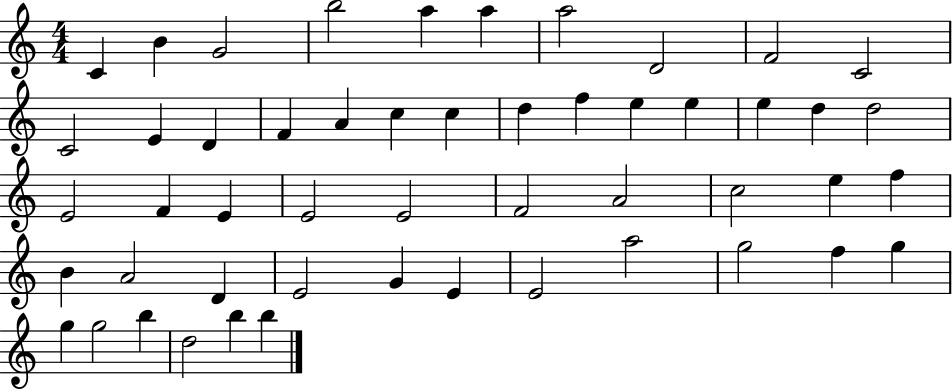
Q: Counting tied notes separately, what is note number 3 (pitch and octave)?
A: G4